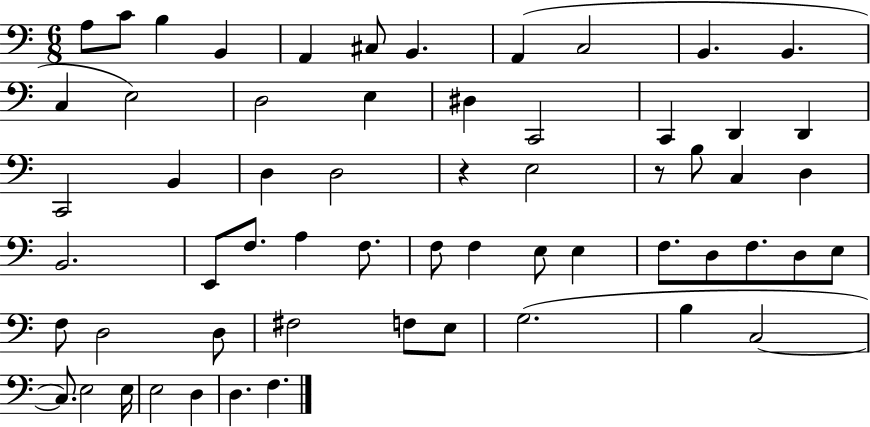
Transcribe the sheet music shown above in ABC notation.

X:1
T:
M:6/8
L:1/8
K:C clef=bass
A, C B,2 B,,2 | A,,2 ^C, B,,3 | (A,,2 C,4 | B,,3 B,,3 |
C,2 E,4) | D,4 E,2 | ^D,2 C,,4 | C,,2 D,,2 D,,2 |
C,,4 B,,2 | D,2 D,4 | z2 E,4 | z B, C,2 D,2 |
B,,6 | E,, F,3/2 A,2 F,3/2 | F, F,2 E, E,2 | F,3/2 D, F,3/2 D, E, |
F, D,4 D, | ^F,4 =F, E, | (G,6 | B,2 C,4- |
C,3/2) E,4 E,/2 | E,4 D,2 | D,3 F,3 |]